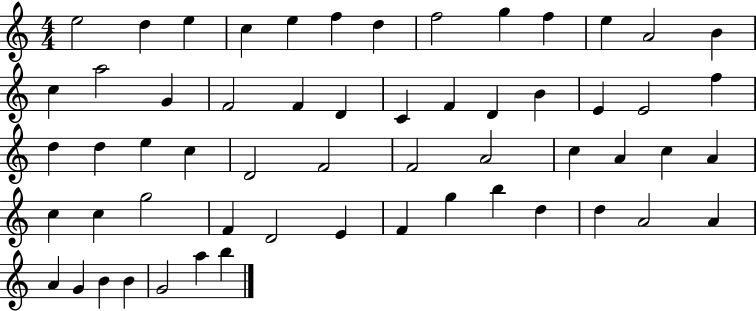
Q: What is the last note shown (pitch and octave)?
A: B5